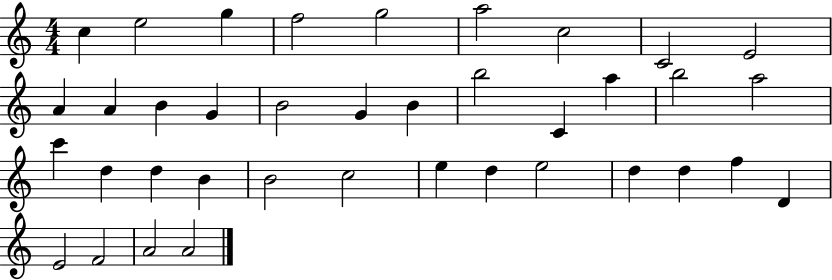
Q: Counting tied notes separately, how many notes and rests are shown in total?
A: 38